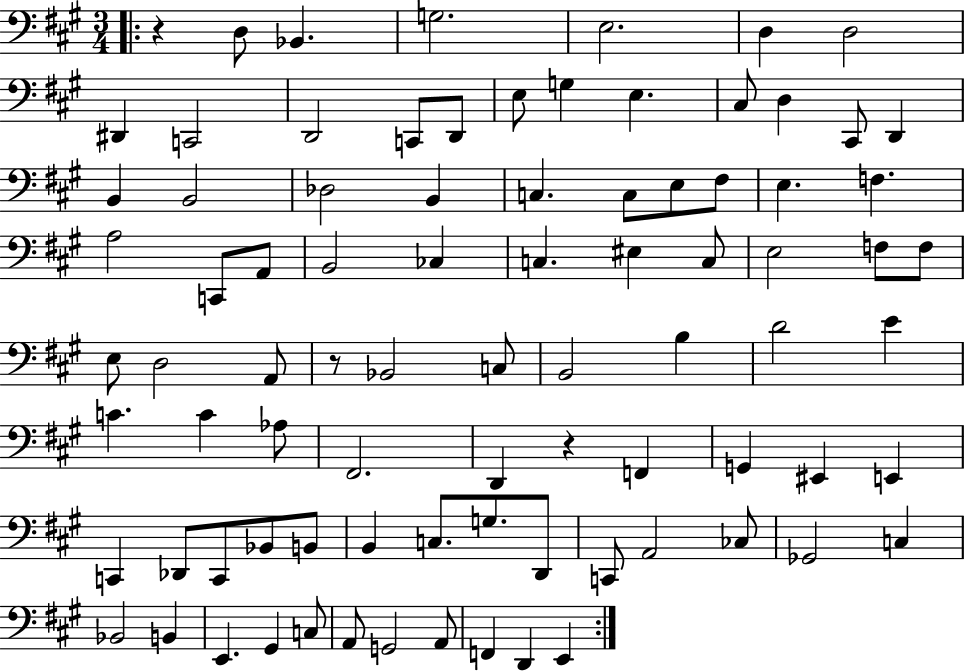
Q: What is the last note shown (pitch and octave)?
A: E2